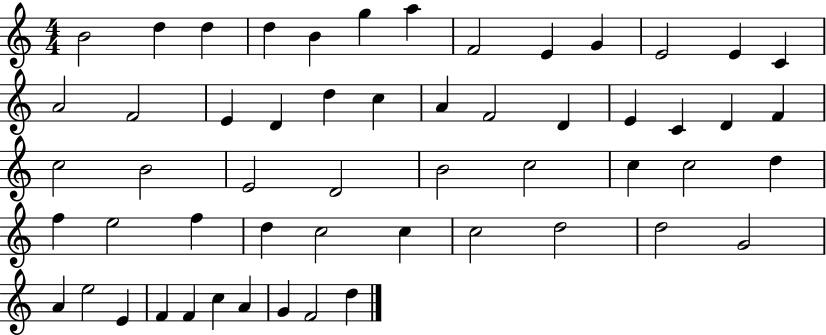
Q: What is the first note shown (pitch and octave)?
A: B4